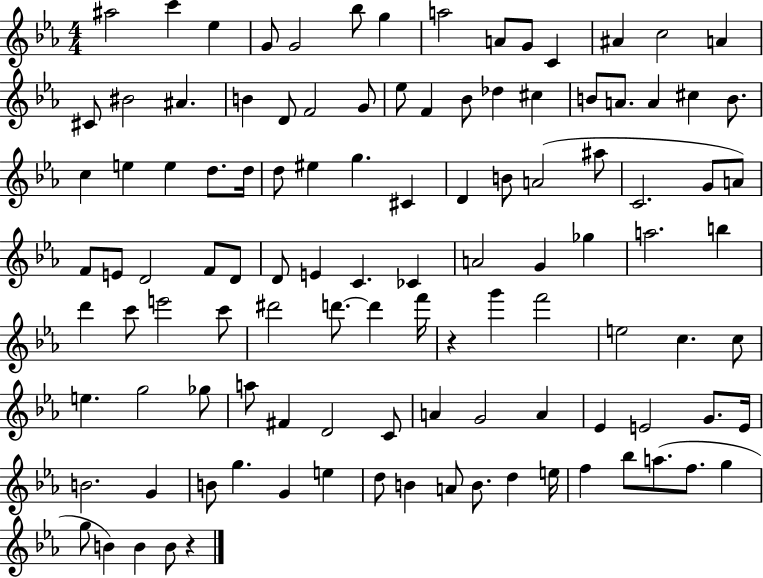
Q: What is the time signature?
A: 4/4